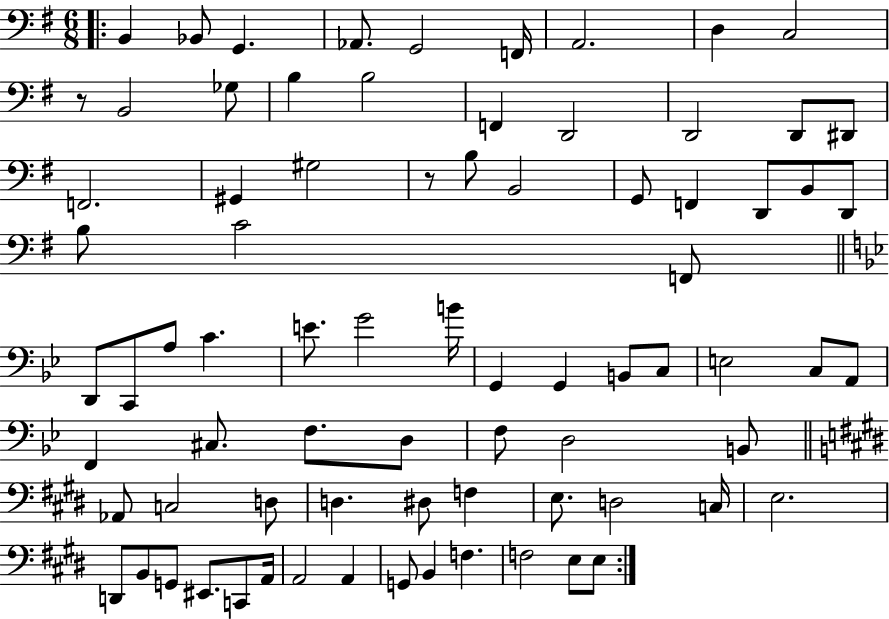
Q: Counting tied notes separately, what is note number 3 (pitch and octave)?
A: G2